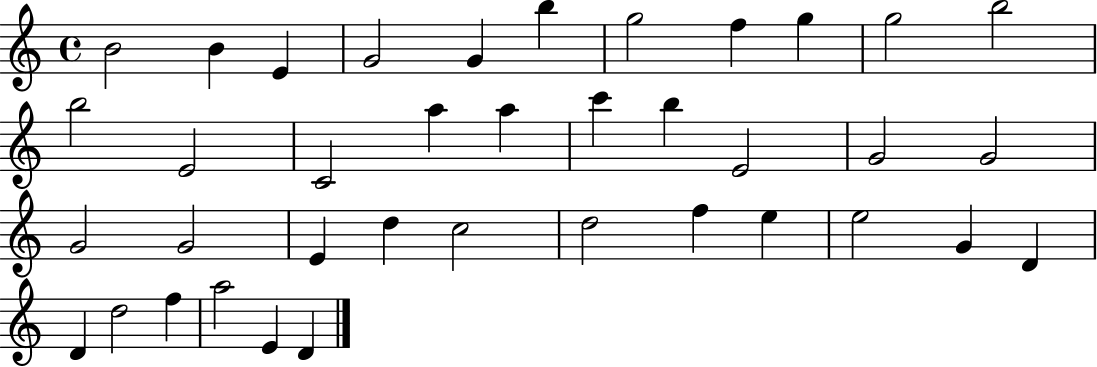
{
  \clef treble
  \time 4/4
  \defaultTimeSignature
  \key c \major
  b'2 b'4 e'4 | g'2 g'4 b''4 | g''2 f''4 g''4 | g''2 b''2 | \break b''2 e'2 | c'2 a''4 a''4 | c'''4 b''4 e'2 | g'2 g'2 | \break g'2 g'2 | e'4 d''4 c''2 | d''2 f''4 e''4 | e''2 g'4 d'4 | \break d'4 d''2 f''4 | a''2 e'4 d'4 | \bar "|."
}